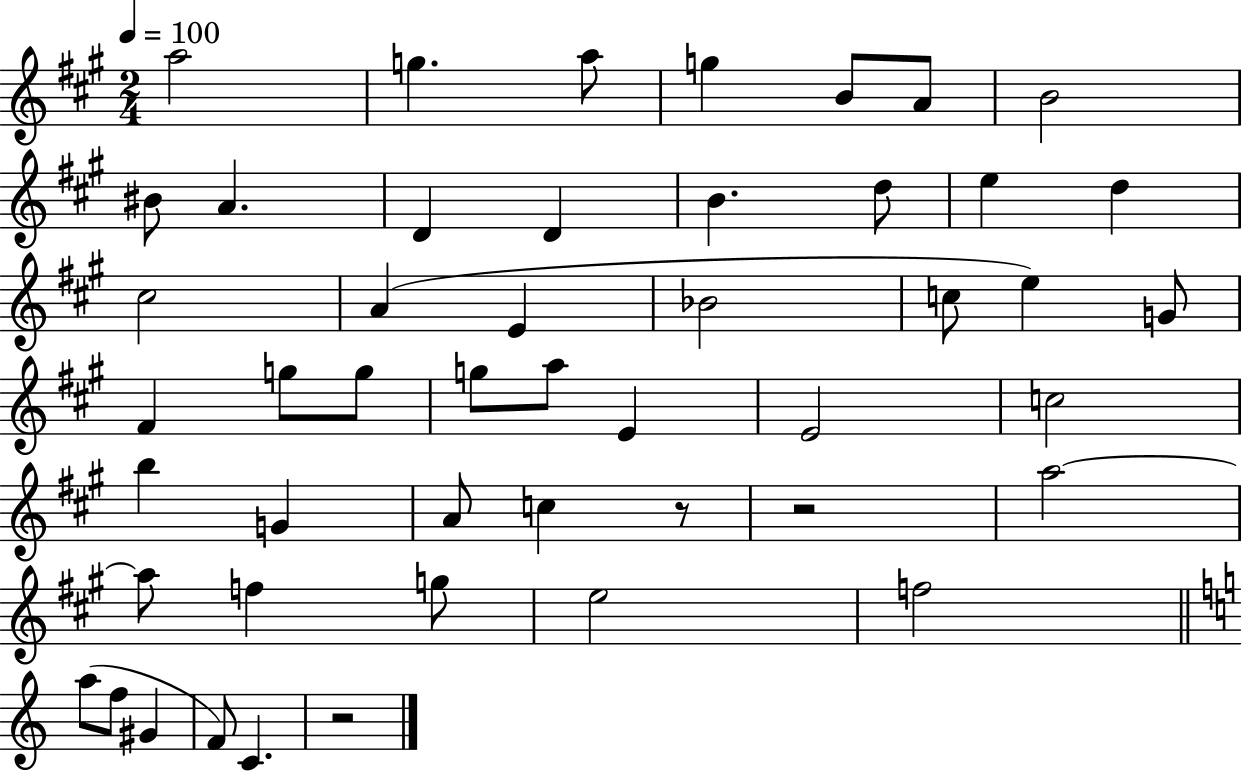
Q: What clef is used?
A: treble